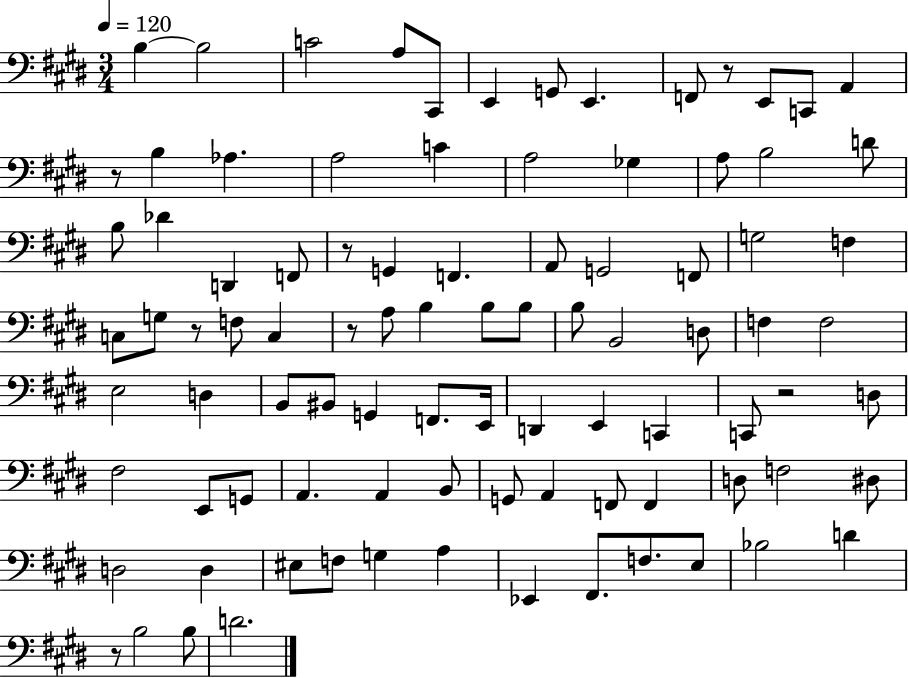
B3/q B3/h C4/h A3/e C#2/e E2/q G2/e E2/q. F2/e R/e E2/e C2/e A2/q R/e B3/q Ab3/q. A3/h C4/q A3/h Gb3/q A3/e B3/h D4/e B3/e Db4/q D2/q F2/e R/e G2/q F2/q. A2/e G2/h F2/e G3/h F3/q C3/e G3/e R/e F3/e C3/q R/e A3/e B3/q B3/e B3/e B3/e B2/h D3/e F3/q F3/h E3/h D3/q B2/e B#2/e G2/q F2/e. E2/s D2/q E2/q C2/q C2/e R/h D3/e F#3/h E2/e G2/e A2/q. A2/q B2/e G2/e A2/q F2/e F2/q D3/e F3/h D#3/e D3/h D3/q E#3/e F3/e G3/q A3/q Eb2/q F#2/e. F3/e. E3/e Bb3/h D4/q R/e B3/h B3/e D4/h.